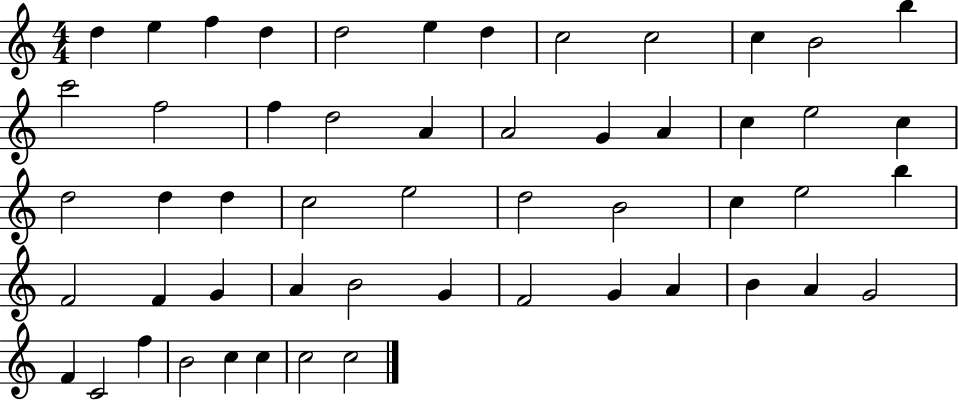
D5/q E5/q F5/q D5/q D5/h E5/q D5/q C5/h C5/h C5/q B4/h B5/q C6/h F5/h F5/q D5/h A4/q A4/h G4/q A4/q C5/q E5/h C5/q D5/h D5/q D5/q C5/h E5/h D5/h B4/h C5/q E5/h B5/q F4/h F4/q G4/q A4/q B4/h G4/q F4/h G4/q A4/q B4/q A4/q G4/h F4/q C4/h F5/q B4/h C5/q C5/q C5/h C5/h